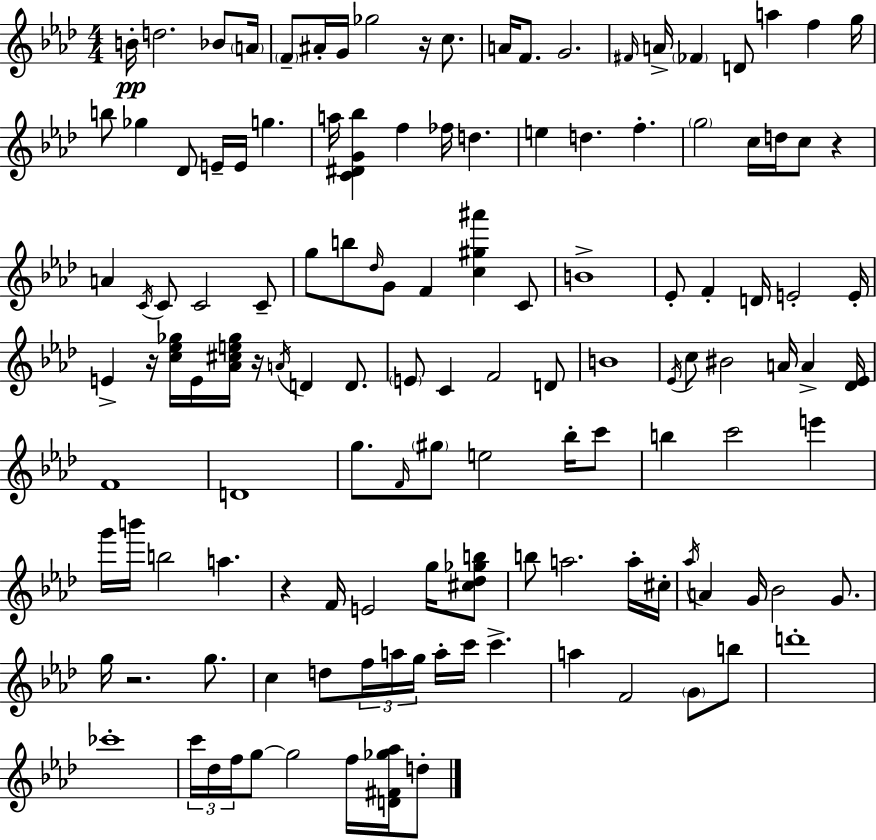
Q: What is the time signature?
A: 4/4